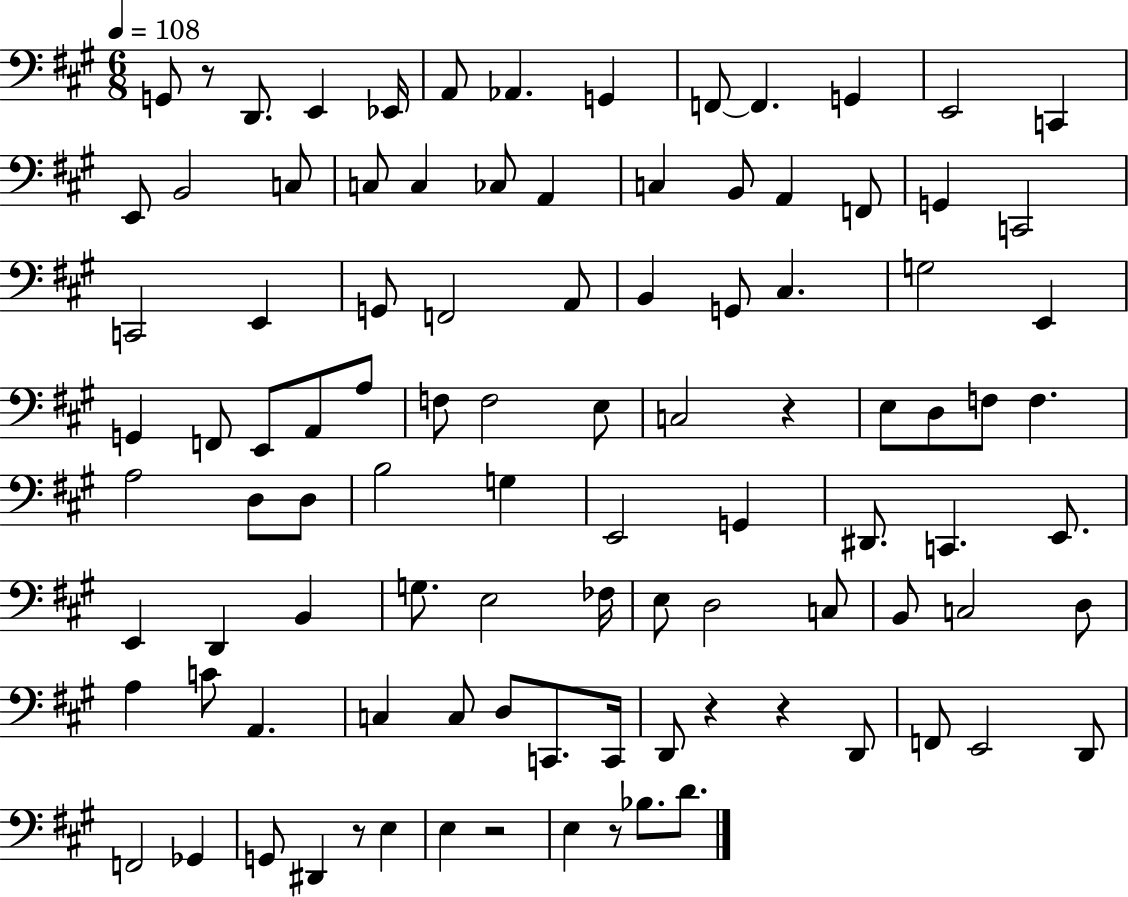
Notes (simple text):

G2/e R/e D2/e. E2/q Eb2/s A2/e Ab2/q. G2/q F2/e F2/q. G2/q E2/h C2/q E2/e B2/h C3/e C3/e C3/q Cb3/e A2/q C3/q B2/e A2/q F2/e G2/q C2/h C2/h E2/q G2/e F2/h A2/e B2/q G2/e C#3/q. G3/h E2/q G2/q F2/e E2/e A2/e A3/e F3/e F3/h E3/e C3/h R/q E3/e D3/e F3/e F3/q. A3/h D3/e D3/e B3/h G3/q E2/h G2/q D#2/e. C2/q. E2/e. E2/q D2/q B2/q G3/e. E3/h Fb3/s E3/e D3/h C3/e B2/e C3/h D3/e A3/q C4/e A2/q. C3/q C3/e D3/e C2/e. C2/s D2/e R/q R/q D2/e F2/e E2/h D2/e F2/h Gb2/q G2/e D#2/q R/e E3/q E3/q R/h E3/q R/e Bb3/e. D4/e.